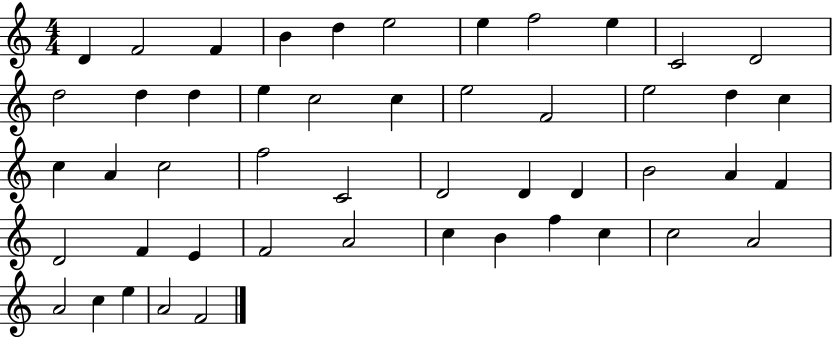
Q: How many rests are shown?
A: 0